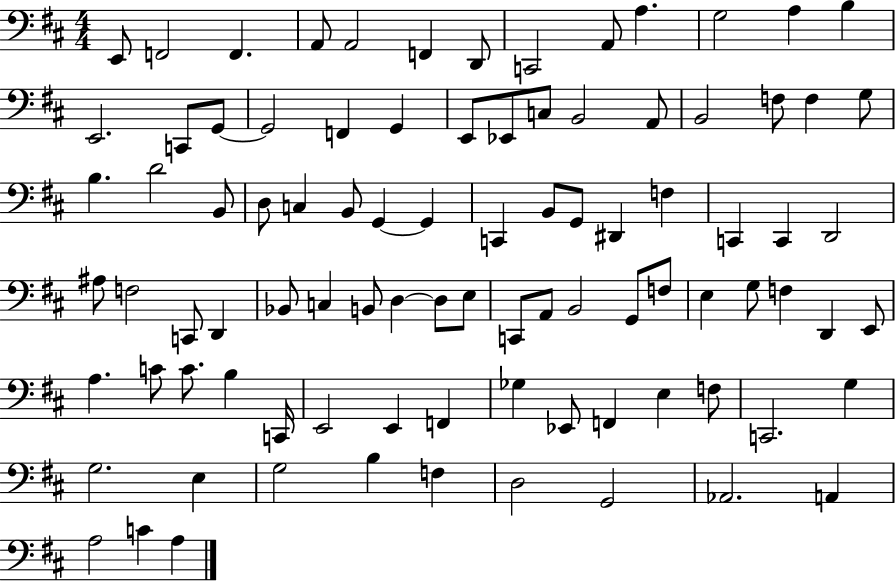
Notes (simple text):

E2/e F2/h F2/q. A2/e A2/h F2/q D2/e C2/h A2/e A3/q. G3/h A3/q B3/q E2/h. C2/e G2/e G2/h F2/q G2/q E2/e Eb2/e C3/e B2/h A2/e B2/h F3/e F3/q G3/e B3/q. D4/h B2/e D3/e C3/q B2/e G2/q G2/q C2/q B2/e G2/e D#2/q F3/q C2/q C2/q D2/h A#3/e F3/h C2/e D2/q Bb2/e C3/q B2/e D3/q D3/e E3/e C2/e A2/e B2/h G2/e F3/e E3/q G3/e F3/q D2/q E2/e A3/q. C4/e C4/e. B3/q C2/s E2/h E2/q F2/q Gb3/q Eb2/e F2/q E3/q F3/e C2/h. G3/q G3/h. E3/q G3/h B3/q F3/q D3/h G2/h Ab2/h. A2/q A3/h C4/q A3/q